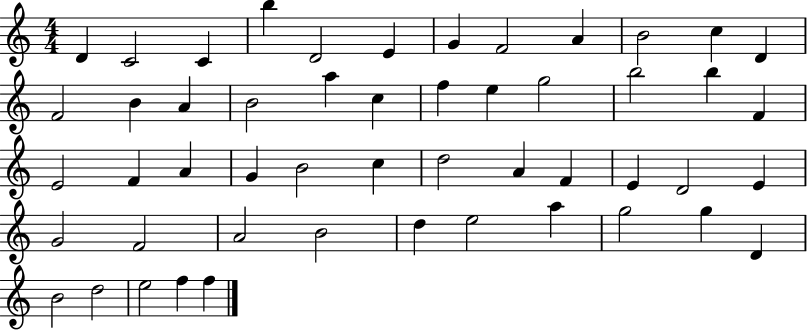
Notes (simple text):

D4/q C4/h C4/q B5/q D4/h E4/q G4/q F4/h A4/q B4/h C5/q D4/q F4/h B4/q A4/q B4/h A5/q C5/q F5/q E5/q G5/h B5/h B5/q F4/q E4/h F4/q A4/q G4/q B4/h C5/q D5/h A4/q F4/q E4/q D4/h E4/q G4/h F4/h A4/h B4/h D5/q E5/h A5/q G5/h G5/q D4/q B4/h D5/h E5/h F5/q F5/q